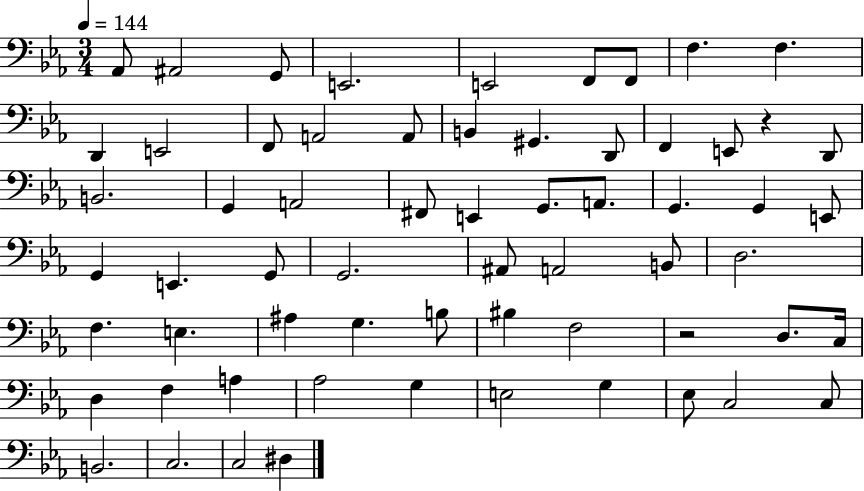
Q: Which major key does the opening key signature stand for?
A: Eb major